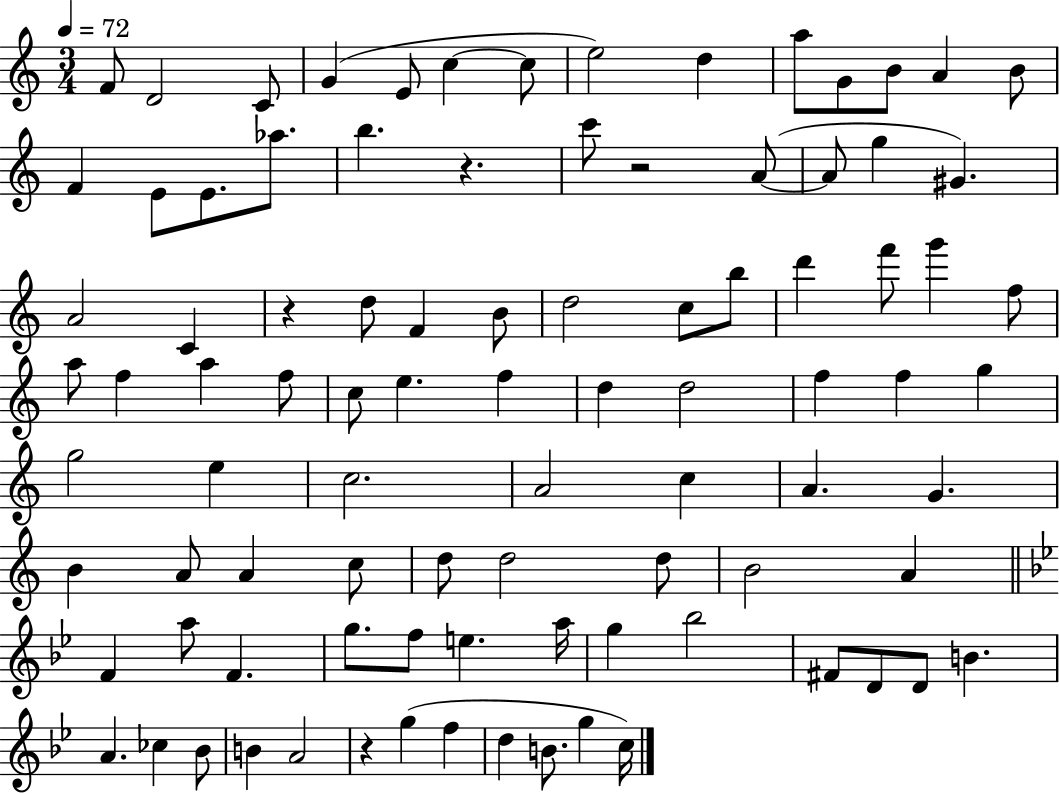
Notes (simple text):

F4/e D4/h C4/e G4/q E4/e C5/q C5/e E5/h D5/q A5/e G4/e B4/e A4/q B4/e F4/q E4/e E4/e. Ab5/e. B5/q. R/q. C6/e R/h A4/e A4/e G5/q G#4/q. A4/h C4/q R/q D5/e F4/q B4/e D5/h C5/e B5/e D6/q F6/e G6/q F5/e A5/e F5/q A5/q F5/e C5/e E5/q. F5/q D5/q D5/h F5/q F5/q G5/q G5/h E5/q C5/h. A4/h C5/q A4/q. G4/q. B4/q A4/e A4/q C5/e D5/e D5/h D5/e B4/h A4/q F4/q A5/e F4/q. G5/e. F5/e E5/q. A5/s G5/q Bb5/h F#4/e D4/e D4/e B4/q. A4/q. Cb5/q Bb4/e B4/q A4/h R/q G5/q F5/q D5/q B4/e. G5/q C5/s